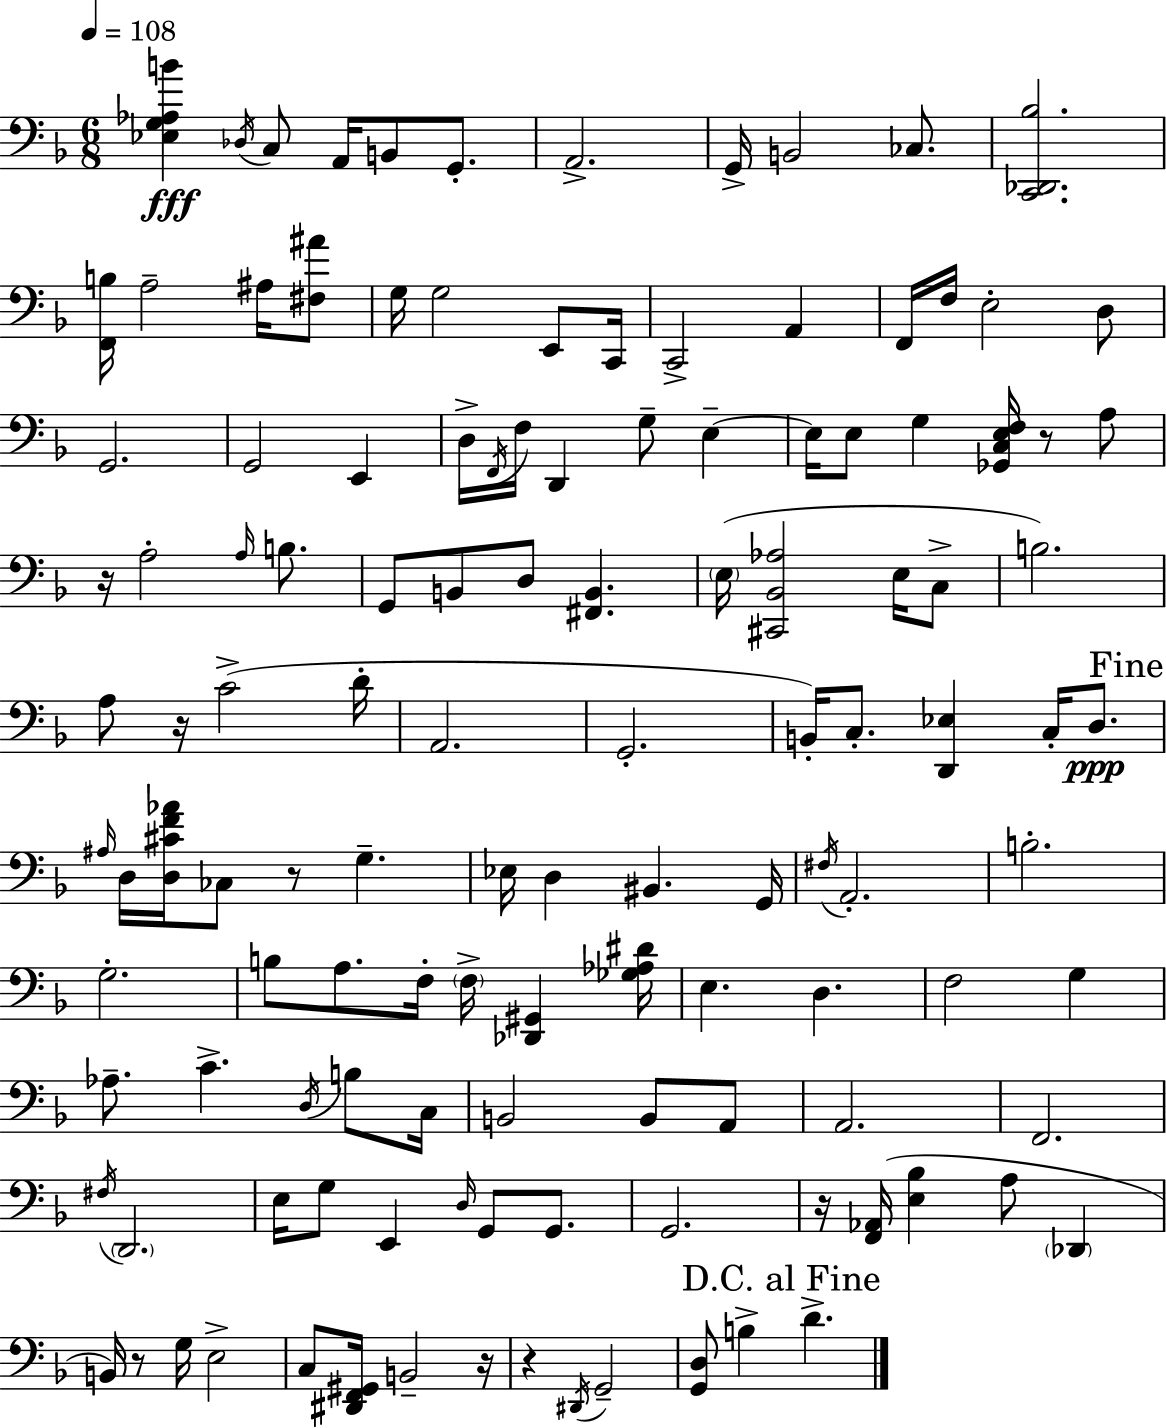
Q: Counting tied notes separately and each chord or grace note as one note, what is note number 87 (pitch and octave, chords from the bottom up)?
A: D3